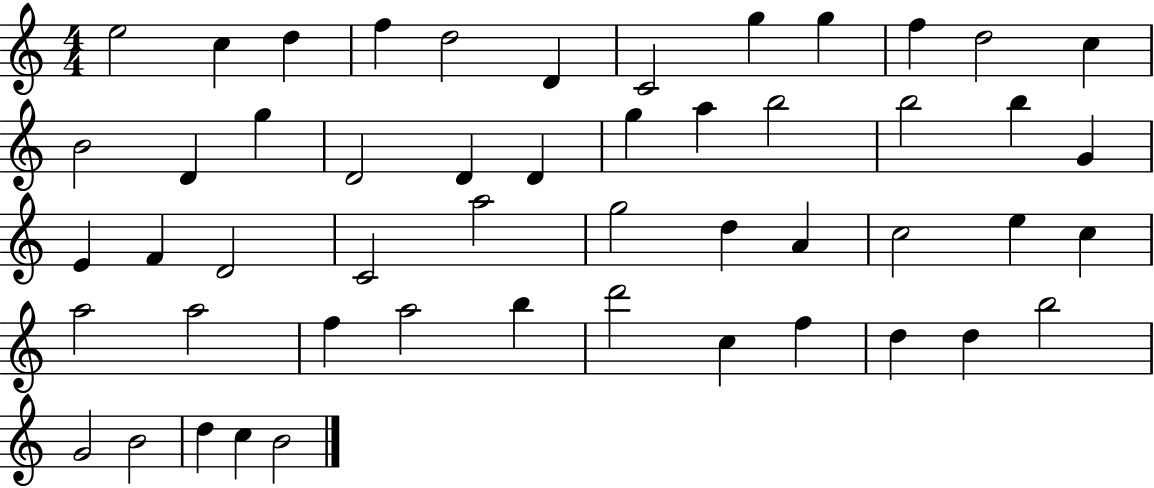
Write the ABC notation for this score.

X:1
T:
M:4/4
L:1/8
K:C
e4 c2 d2 | f2 d4 D2 | C4 g2 g2 | f2 d4 c2 |
B4 D2 g2 | D4 D2 D2 | g2 a2 b4 | b4 b2 G2 |
E2 F2 D4 | C4 a4 | g4 d2 A2 | c4 e2 c2 |
a4 a4 | f2 a4 b2 | d'4 c2 f2 | d2 d2 b4 |
G4 B4 | d2 c2 B4 |]